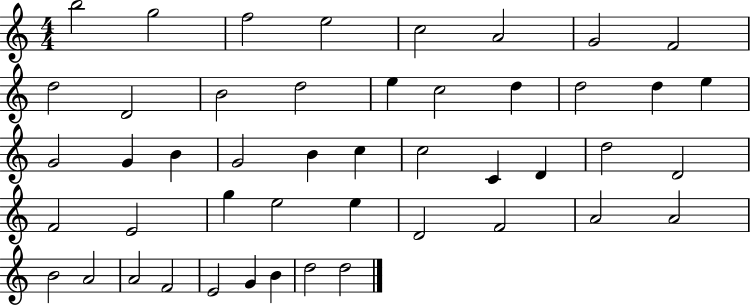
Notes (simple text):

B5/h G5/h F5/h E5/h C5/h A4/h G4/h F4/h D5/h D4/h B4/h D5/h E5/q C5/h D5/q D5/h D5/q E5/q G4/h G4/q B4/q G4/h B4/q C5/q C5/h C4/q D4/q D5/h D4/h F4/h E4/h G5/q E5/h E5/q D4/h F4/h A4/h A4/h B4/h A4/h A4/h F4/h E4/h G4/q B4/q D5/h D5/h